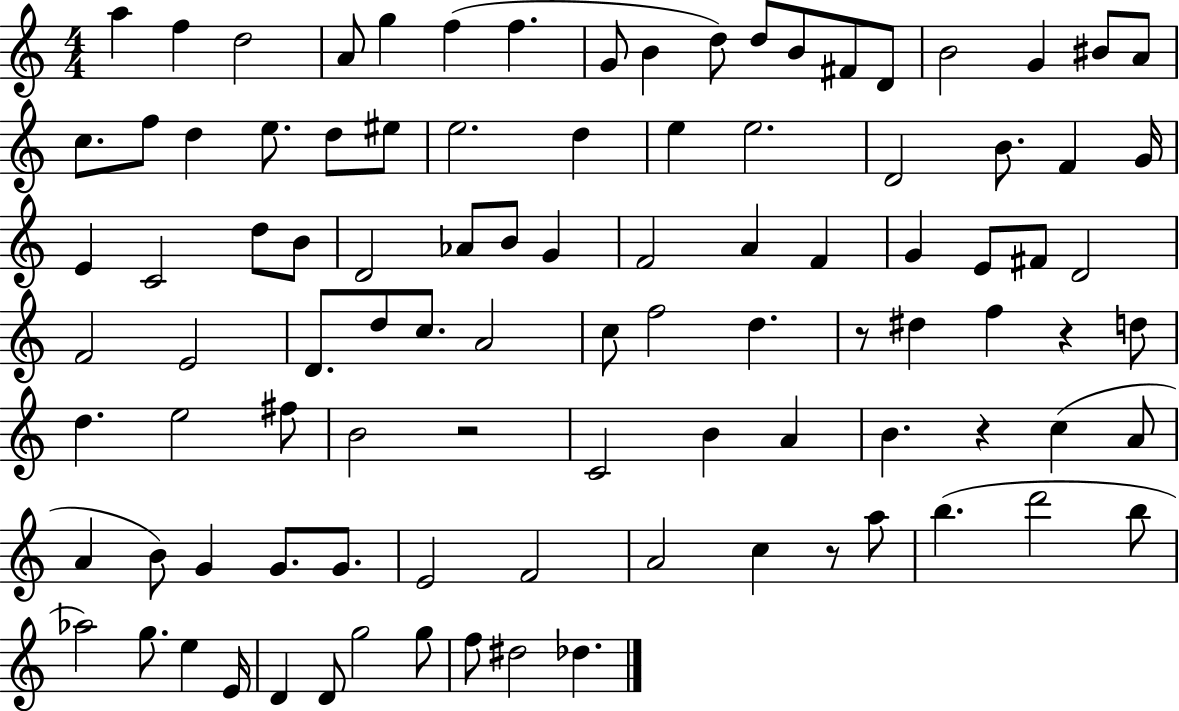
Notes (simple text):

A5/q F5/q D5/h A4/e G5/q F5/q F5/q. G4/e B4/q D5/e D5/e B4/e F#4/e D4/e B4/h G4/q B#4/e A4/e C5/e. F5/e D5/q E5/e. D5/e E#5/e E5/h. D5/q E5/q E5/h. D4/h B4/e. F4/q G4/s E4/q C4/h D5/e B4/e D4/h Ab4/e B4/e G4/q F4/h A4/q F4/q G4/q E4/e F#4/e D4/h F4/h E4/h D4/e. D5/e C5/e. A4/h C5/e F5/h D5/q. R/e D#5/q F5/q R/q D5/e D5/q. E5/h F#5/e B4/h R/h C4/h B4/q A4/q B4/q. R/q C5/q A4/e A4/q B4/e G4/q G4/e. G4/e. E4/h F4/h A4/h C5/q R/e A5/e B5/q. D6/h B5/e Ab5/h G5/e. E5/q E4/s D4/q D4/e G5/h G5/e F5/e D#5/h Db5/q.